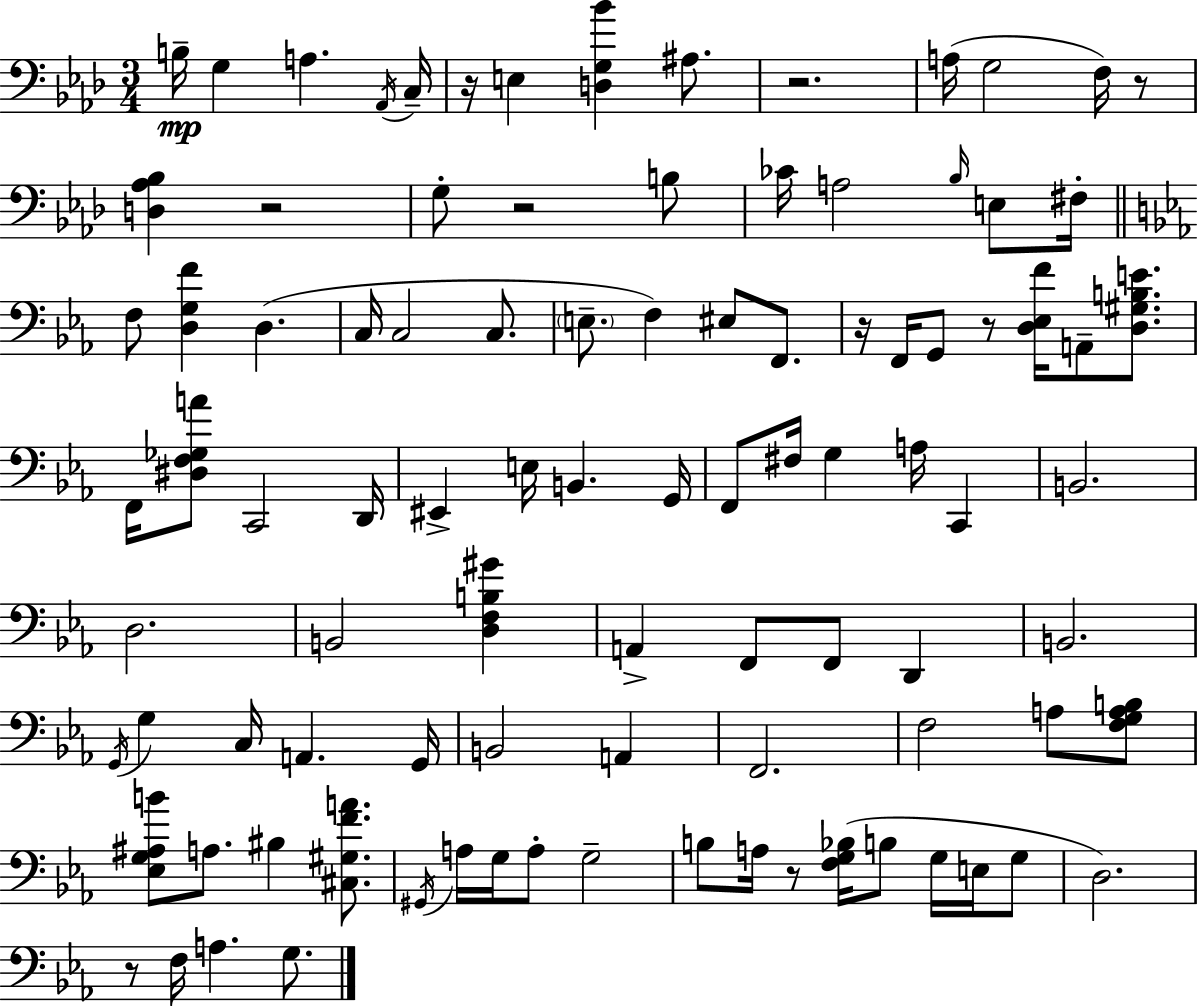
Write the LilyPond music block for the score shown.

{
  \clef bass
  \numericTimeSignature
  \time 3/4
  \key aes \major
  b16--\mp g4 a4. \acciaccatura { aes,16 } c16-- | r16 e4 <d g bes'>4 ais8. | r2. | a16( g2 f16) r8 | \break <d aes bes>4 r2 | g8-. r2 b8 | ces'16 a2 \grace { bes16 } e8 fis16-. | \bar "||" \break \key ees \major f8 <d g f'>4 d4.( | c16 c2 c8. | \parenthesize e8.-- f4) eis8 f,8. | r16 f,16 g,8 r8 <d ees f'>16 a,8-- <d gis b e'>8. | \break f,16 <dis f ges a'>8 c,2 d,16 | eis,4-> e16 b,4. g,16 | f,8 fis16 g4 a16 c,4 | b,2. | \break d2. | b,2 <d f b gis'>4 | a,4-> f,8 f,8 d,4 | b,2. | \break \acciaccatura { g,16 } g4 c16 a,4. g,16 | b,2 a,4 | f,2. | f2 a8 <f g a b>8 | \break <ees g ais b'>8 a8. bis4 <cis gis f' a'>8. | \acciaccatura { gis,16 } a16 g16 a8-. g2-- | b8 a16 r8 <f g bes>16( b8 g16 e16 g8 | d2.) | \break r8 f16 a4. g8. | \bar "|."
}